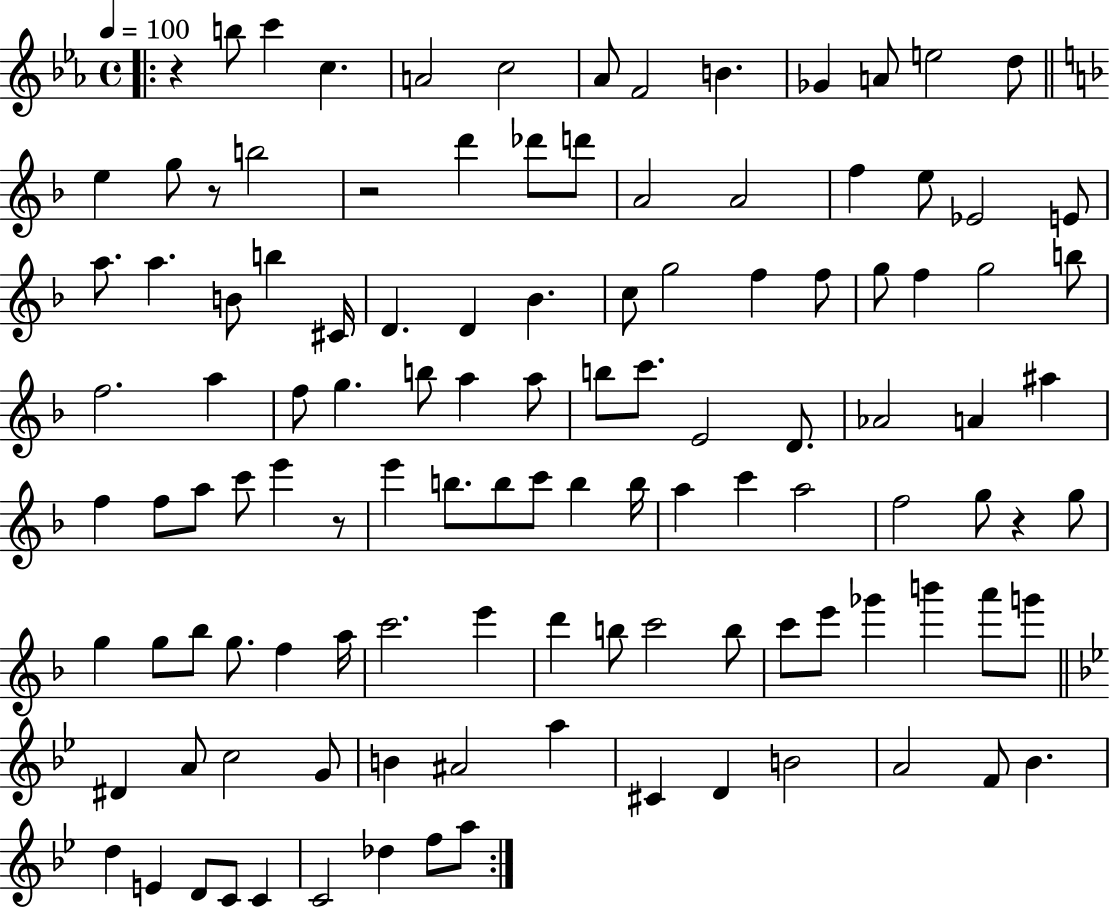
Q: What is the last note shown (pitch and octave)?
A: A5